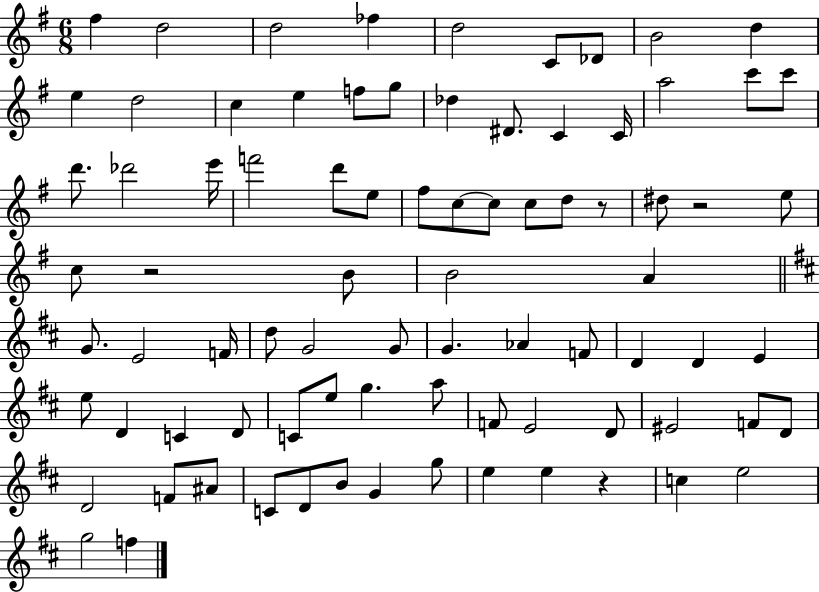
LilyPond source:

{
  \clef treble
  \numericTimeSignature
  \time 6/8
  \key g \major
  fis''4 d''2 | d''2 fes''4 | d''2 c'8 des'8 | b'2 d''4 | \break e''4 d''2 | c''4 e''4 f''8 g''8 | des''4 dis'8. c'4 c'16 | a''2 c'''8 c'''8 | \break d'''8. des'''2 e'''16 | f'''2 d'''8 e''8 | fis''8 c''8~ c''8 c''8 d''8 r8 | dis''8 r2 e''8 | \break c''8 r2 b'8 | b'2 a'4 | \bar "||" \break \key b \minor g'8. e'2 f'16 | d''8 g'2 g'8 | g'4. aes'4 f'8 | d'4 d'4 e'4 | \break e''8 d'4 c'4 d'8 | c'8 e''8 g''4. a''8 | f'8 e'2 d'8 | eis'2 f'8 d'8 | \break d'2 f'8 ais'8 | c'8 d'8 b'8 g'4 g''8 | e''4 e''4 r4 | c''4 e''2 | \break g''2 f''4 | \bar "|."
}